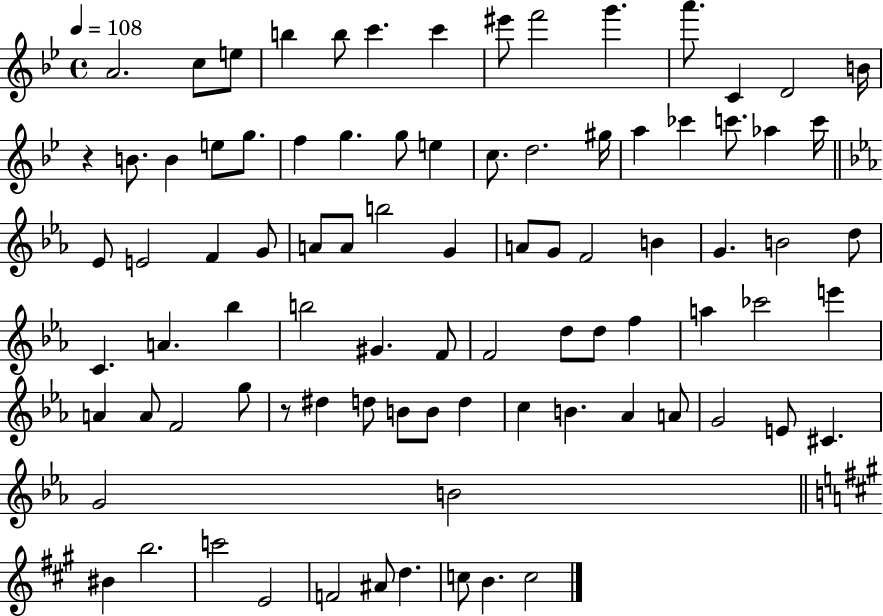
A4/h. C5/e E5/e B5/q B5/e C6/q. C6/q E#6/e F6/h G6/q. A6/e. C4/q D4/h B4/s R/q B4/e. B4/q E5/e G5/e. F5/q G5/q. G5/e E5/q C5/e. D5/h. G#5/s A5/q Cb6/q C6/e. Ab5/q C6/s Eb4/e E4/h F4/q G4/e A4/e A4/e B5/h G4/q A4/e G4/e F4/h B4/q G4/q. B4/h D5/e C4/q. A4/q. Bb5/q B5/h G#4/q. F4/e F4/h D5/e D5/e F5/q A5/q Cb6/h E6/q A4/q A4/e F4/h G5/e R/e D#5/q D5/e B4/e B4/e D5/q C5/q B4/q. Ab4/q A4/e G4/h E4/e C#4/q. G4/h B4/h B#4/q B5/h. C6/h E4/h F4/h A#4/e D5/q. C5/e B4/q. C5/h